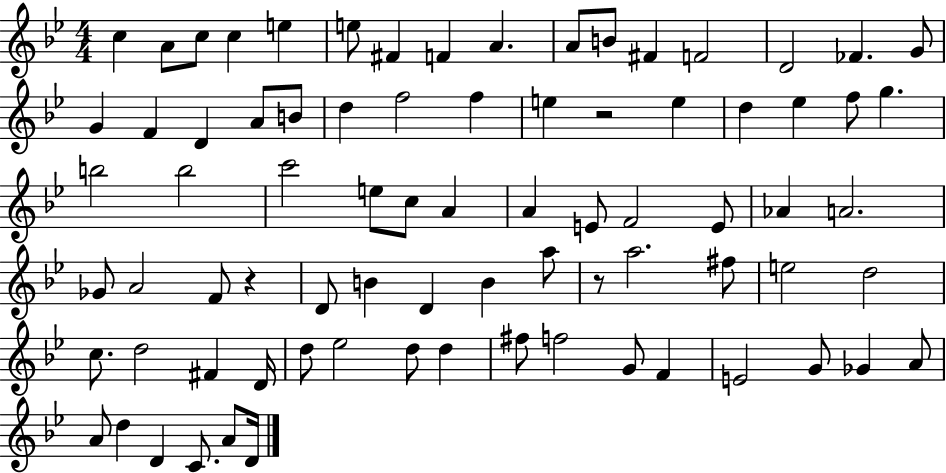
X:1
T:
M:4/4
L:1/8
K:Bb
c2 A c c2 =e2 | =e ^F2 =F2 A3 | A =B ^F2 =F4 | D4 _F3 G |
G2 F2 D2 A =B | d2 f4 f2 | =e2 z4 =e2 | d2 e2 f g3 |
=b4 =b4 | c'4 =e c A2 | A2 =E F4 =E | _A2 =A6 |
_G A4 F z2 | D =B2 D2 =B2 a | z a6 ^f | =e4 d4 |
c3/2 d4 ^F2 D/2 | d e4 d d2 | ^f =f4 G =F2 | =E4 G _G2 A |
A d2 D2 C3/2 A D/2 |]